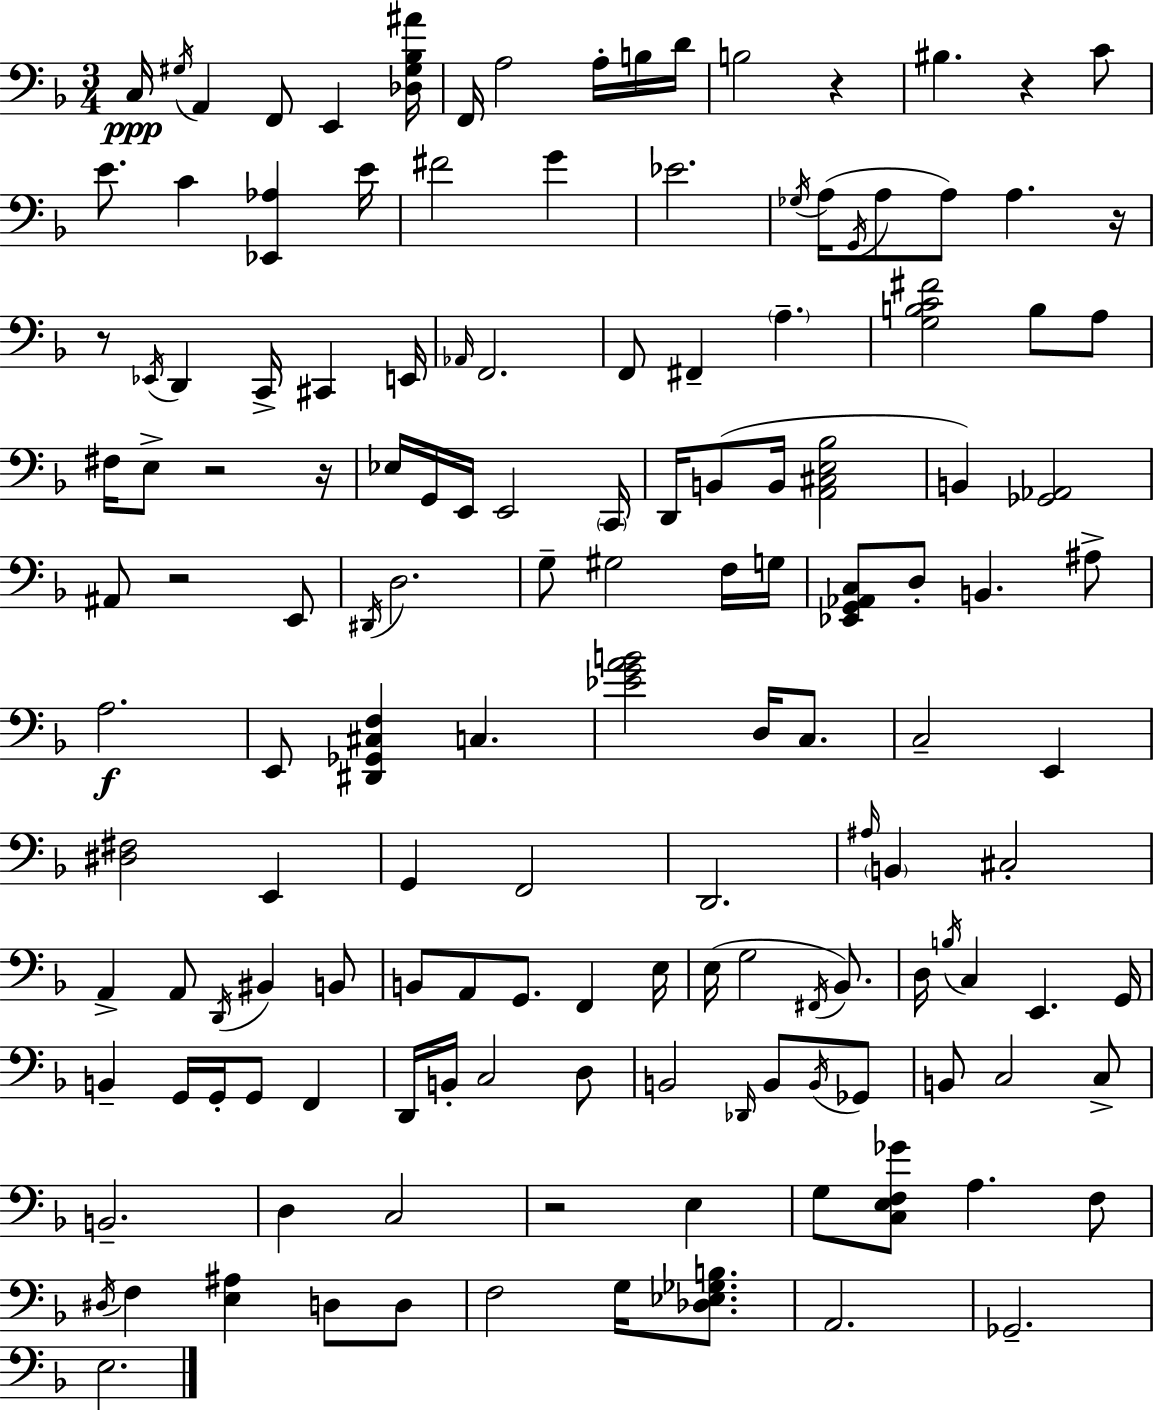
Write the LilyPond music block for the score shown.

{
  \clef bass
  \numericTimeSignature
  \time 3/4
  \key d \minor
  c16\ppp \acciaccatura { gis16 } a,4 f,8 e,4 <des gis bes ais'>16 | f,16 a2 a16-. b16 d'16 | b2 r4 | bis4. r4 c'8 | \break e'8. c'4 <ees, aes>4 e'16 | fis'2 g'4 | ees'2. | \acciaccatura { ges16 }( a16 \acciaccatura { g,16 } a8 a8) a4. r16 | \break r8 \acciaccatura { ees,16 } d,4 c,16-> cis,4 e,16 | \grace { aes,16 } f,2. | f,8 fis,4-- \parenthesize a4.-- | <g b c' fis'>2 b8 a8 | \break fis16 e8-> r2 r16 | ees16 g,16 e,16 e,2 \parenthesize c,16 | d,16 b,8( b,16 <a, cis e bes>2 | b,4) <ges, aes,>2 | \break ais,8 r2 e,8 | \acciaccatura { dis,16 } d2. | g8-- gis2 f16 g16 | <ees, g, aes, c>8 d8-. b,4. ais8-> | \break a2.\f | e,8 <dis, ges, cis f>4 c4. | <ees' g' a' b'>2 d16 c8. | c2-- e,4 | \break <dis fis>2 e,4 | g,4 f,2 | d,2. | \grace { ais16 } \parenthesize b,4 cis2-. | \break a,4-> a,8 \acciaccatura { d,16 } bis,4 b,8 | b,8 a,8 g,8. f,4 e16 | e16( g2 \acciaccatura { fis,16 }) bes,8. | d16 \acciaccatura { b16 } c4 e,4. g,16 | \break b,4-- g,16 g,16-. g,8 f,4 | d,16 b,16-. c2 d8 | b,2 \grace { des,16 } b,8 \acciaccatura { b,16 } ges,8 | b,8 c2 c8-> | \break b,2.-- | d4 c2 | r2 e4 | g8 <c e f ges'>8 a4. f8 | \break \acciaccatura { dis16 } f4 <e ais>4 d8 d8 | f2 g16 <des ees ges b>8. | a,2. | ges,2.-- | \break e2. | \bar "|."
}